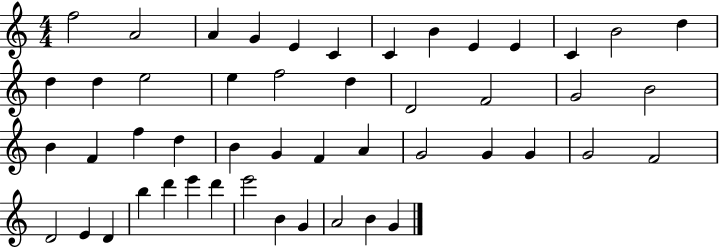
F5/h A4/h A4/q G4/q E4/q C4/q C4/q B4/q E4/q E4/q C4/q B4/h D5/q D5/q D5/q E5/h E5/q F5/h D5/q D4/h F4/h G4/h B4/h B4/q F4/q F5/q D5/q B4/q G4/q F4/q A4/q G4/h G4/q G4/q G4/h F4/h D4/h E4/q D4/q B5/q D6/q E6/q D6/q E6/h B4/q G4/q A4/h B4/q G4/q